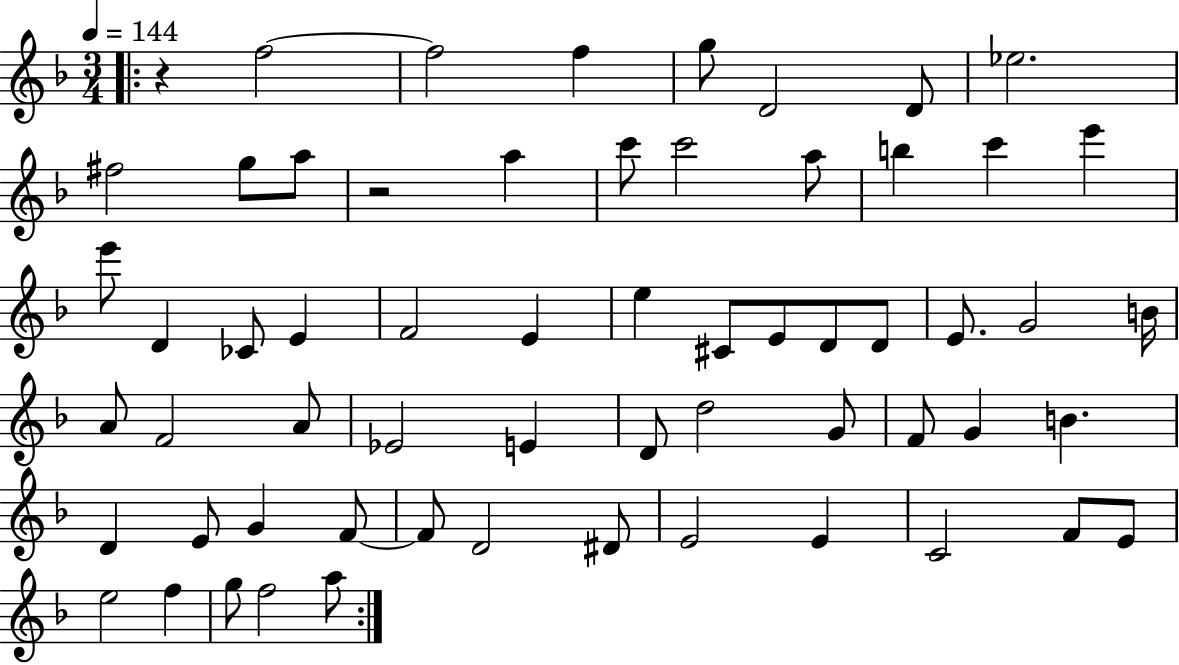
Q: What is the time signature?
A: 3/4